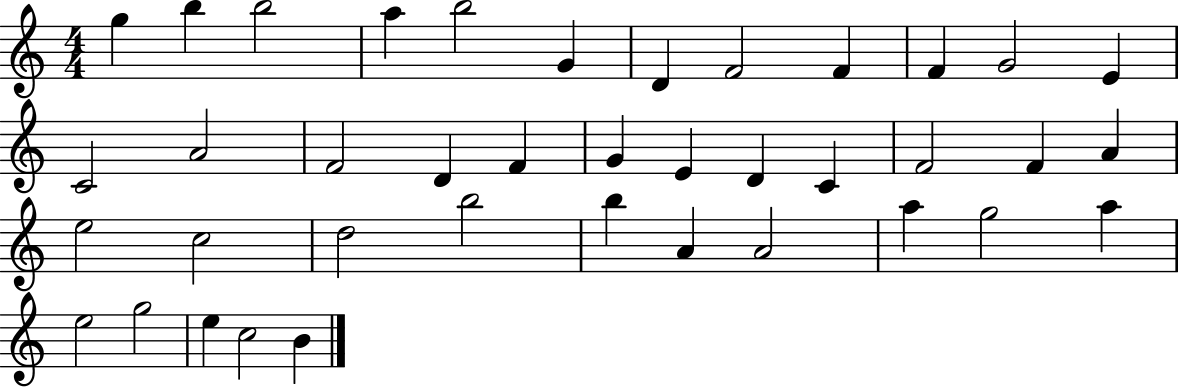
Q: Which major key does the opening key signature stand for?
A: C major